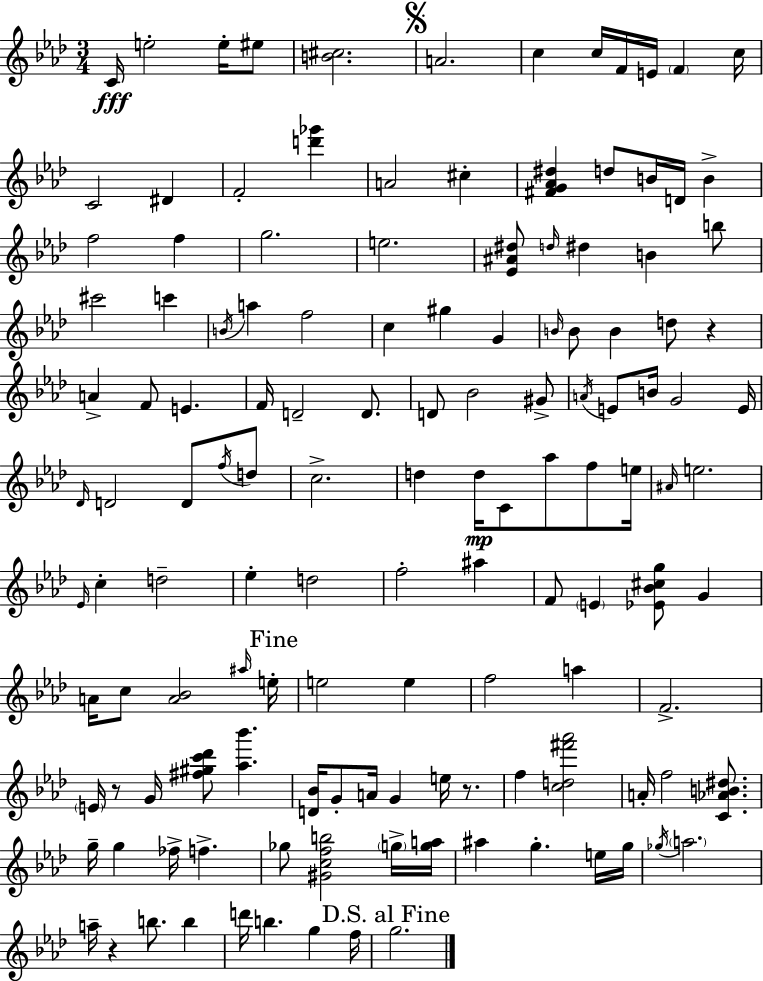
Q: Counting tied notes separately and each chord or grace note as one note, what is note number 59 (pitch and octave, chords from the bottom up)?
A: Db4